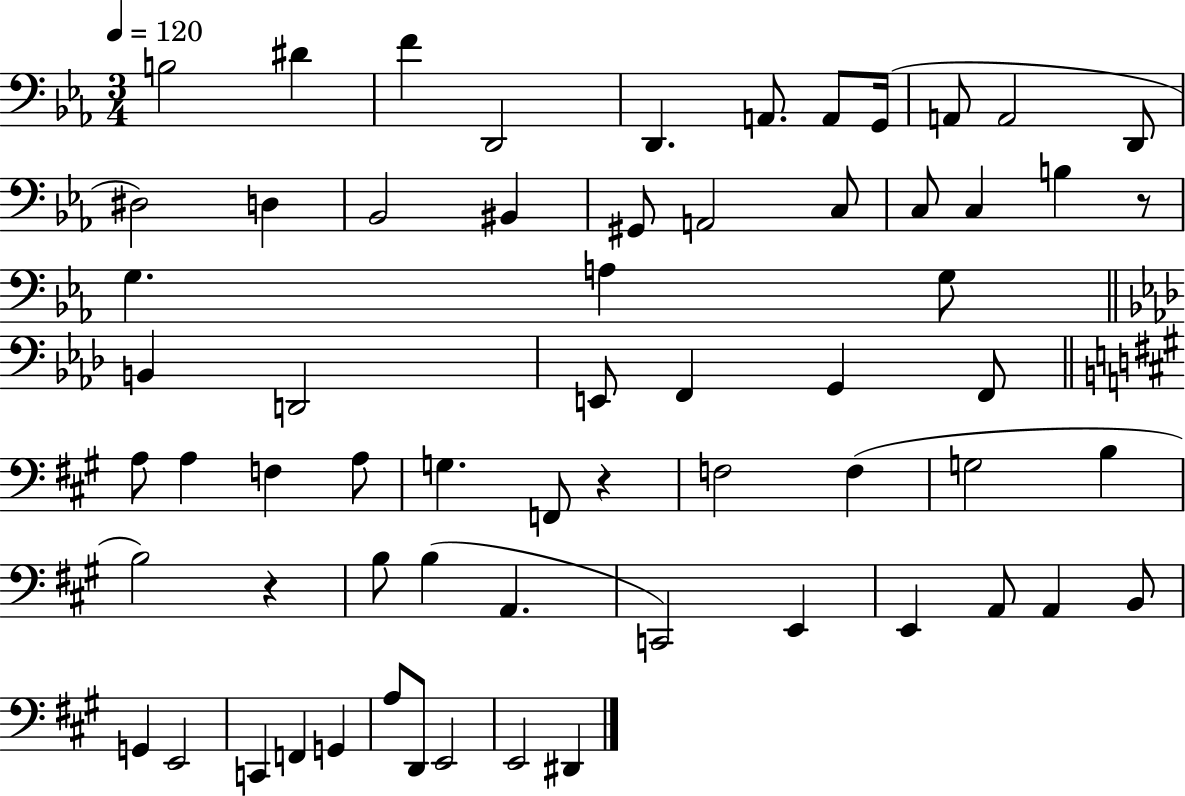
{
  \clef bass
  \numericTimeSignature
  \time 3/4
  \key ees \major
  \tempo 4 = 120
  b2 dis'4 | f'4 d,2 | d,4. a,8. a,8 g,16( | a,8 a,2 d,8 | \break dis2) d4 | bes,2 bis,4 | gis,8 a,2 c8 | c8 c4 b4 r8 | \break g4. a4 g8 | \bar "||" \break \key f \minor b,4 d,2 | e,8 f,4 g,4 f,8 | \bar "||" \break \key a \major a8 a4 f4 a8 | g4. f,8 r4 | f2 f4( | g2 b4 | \break b2) r4 | b8 b4( a,4. | c,2) e,4 | e,4 a,8 a,4 b,8 | \break g,4 e,2 | c,4 f,4 g,4 | a8 d,8 e,2 | e,2 dis,4 | \break \bar "|."
}